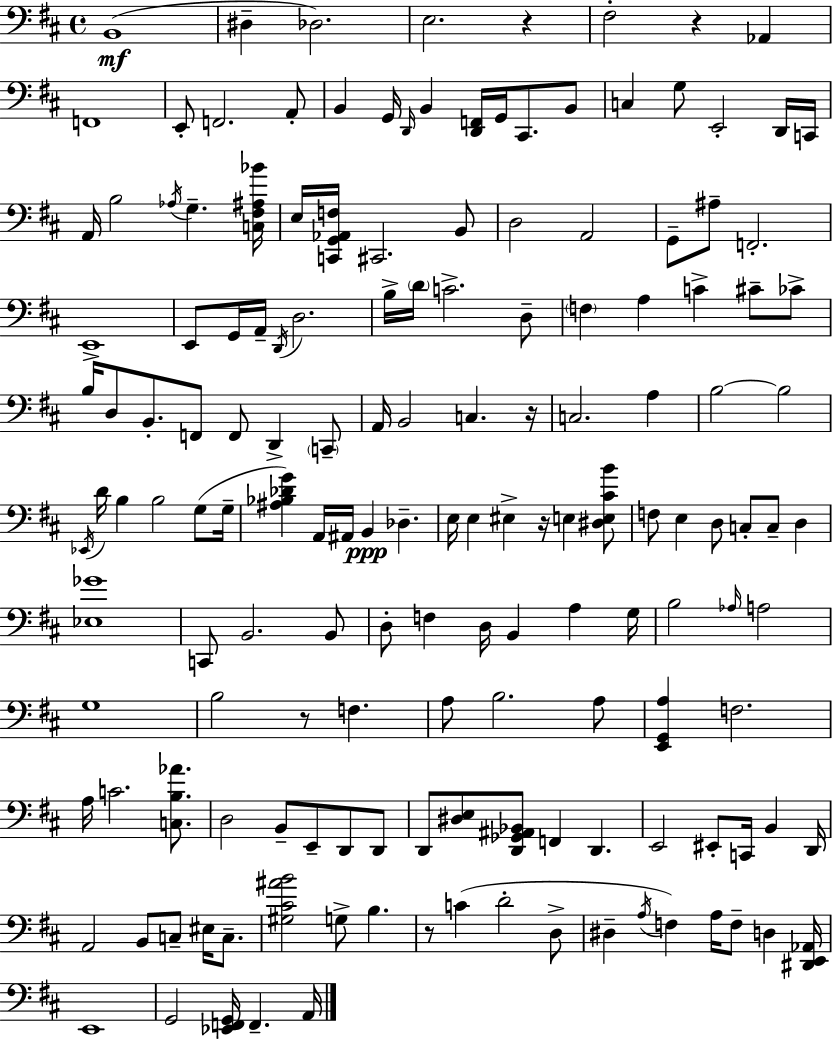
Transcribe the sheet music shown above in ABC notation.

X:1
T:
M:C
L:1/8
K:D clef=bass
(!mf!B,,8 | !tenuto!^D,2 _D,6) | E,6 z2 | .F,4 z2 _A,,2 |
=F,,8 | .E,, =F,,6 .A,, | B,,2 G,,/2 {D,,/2} B,,2 [D,,=F,,]/2 G,,/2 C,,3/2 B,, | =C,2 G, .E,,4 D,,/2 =C,,/2 |
A,,/2 B,4 {/_A,/2} !tenuto!G,3 [=C,F,^A,_B]/2 | E,/2 [=C,,G,,_A,,=F,]/2 ^C,,6 B,, | D,4 A,,4 | !tenuto!G,, !tenuto!^A, .=F,,6 |
!accent!E,,8 | E,, G,,/2 !tenuto!A,,/2 {/D,,/2} D,6 | !accent!B,/2 D/2 !accent!=C6 !tenuto!D, | =F,2 A,2 !accent!=C2 !tenuto!^C !accent!_C |
B,/2 D, .B,,3/2 =F,, =F,, !accent!D,,2 !tenuto!=C,, | A,,/2 B,,4 =C,3 z/2 | =C,6 A,2 | B,4- B,4 |
{/_E,,/2} D/2 B,2 B,4 (G, !tenuto!G,/2 | [^A,_B,_DG]2) =A,,/2 ^A,,/2 !ppp!=B,,2 !tenuto!_D,3 | E,/2 E,2 !accent!^E,2 z/2 =E,2 [^D,=E,CB] | =F, E,2 D, .=C, !tenuto!=C, D,2 |
[_E,_G]8 | =C,, B,,6 B,, | .D, =F,2 D,/2 B,,2 A,2 G,/2 | B,4 {_A,/2} =A,4 |
G,8 | B,4 z =F,3 | A, B,6 A, | [E,,G,,A,]2 =F,6 |
A,/2 =C6 [=C,B,_A]3/2 | D,4 !tenuto!B,, !tenuto!E,, D,, D,, | D,, [^D,E,] [=D,,_G,,^A,,_B,,] =F,,2 =D,,3 | E,,4 .^E,, =C,,/2 B,,2 D,,/2 |
A,,4 B,, !tenuto!=C, ^E,/2 !tenuto!=C,3/2 | [^G,C^AB]4 !accent!=G, B,3 | z (=C2 .D4 !accent!D, | !tenuto!^D,2 {/A,/2} =F,2) A,/2 !tenuto!=F, =D,2 [^D,,E,,_A,,]/2 |
E,,8 | G,,4 [_E,,=F,,G,,]/2 !tenuto!=F,,3 A,,/2 |]